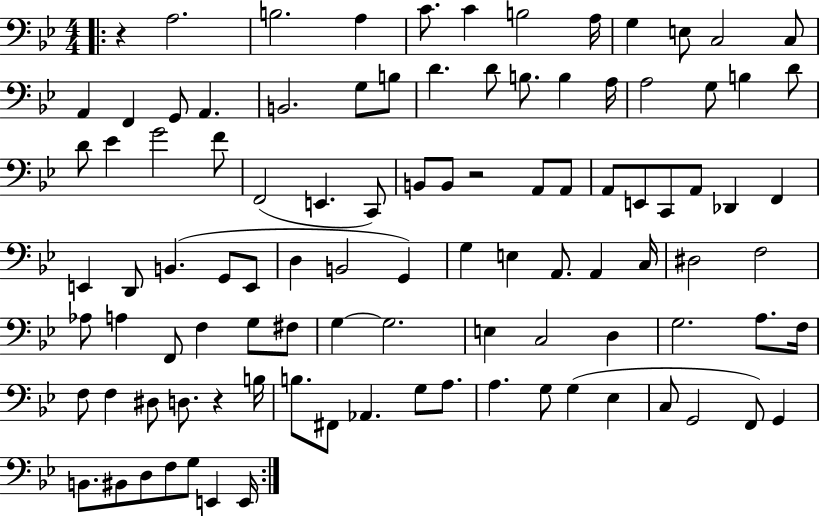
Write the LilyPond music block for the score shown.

{
  \clef bass
  \numericTimeSignature
  \time 4/4
  \key bes \major
  \repeat volta 2 { \bar ".|:" r4 a2. | b2. a4 | c'8. c'4 b2 a16 | g4 e8 c2 c8 | \break a,4 f,4 g,8 a,4. | b,2. g8 b8 | d'4. d'8 b8. b4 a16 | a2 g8 b4 d'8 | \break d'8 ees'4 g'2 f'8 | f,2( e,4. c,8) | b,8 b,8 r2 a,8 a,8 | a,8 e,8 c,8 a,8 des,4 f,4 | \break e,4 d,8 b,4.( g,8 e,8 | d4 b,2 g,4) | g4 e4 a,8. a,4 c16 | dis2 f2 | \break aes8 a4 f,8 f4 g8 fis8 | g4~ g2. | e4 c2 d4 | g2. a8. f16 | \break f8 f4 dis8 d8. r4 b16 | b8. fis,8 aes,4. g8 a8. | a4. g8 g4( ees4 | c8 g,2 f,8) g,4 | \break b,8. bis,8 d8 f8 g8 e,4 e,16 | }
}